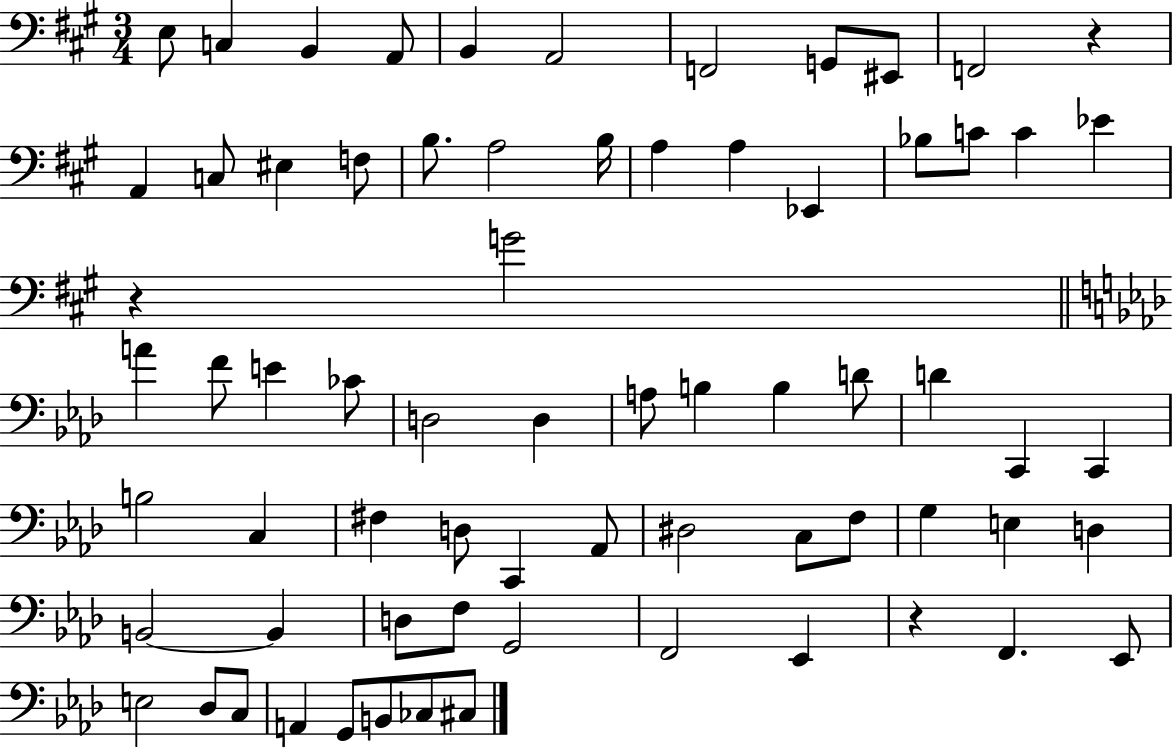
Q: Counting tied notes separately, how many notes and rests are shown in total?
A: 70